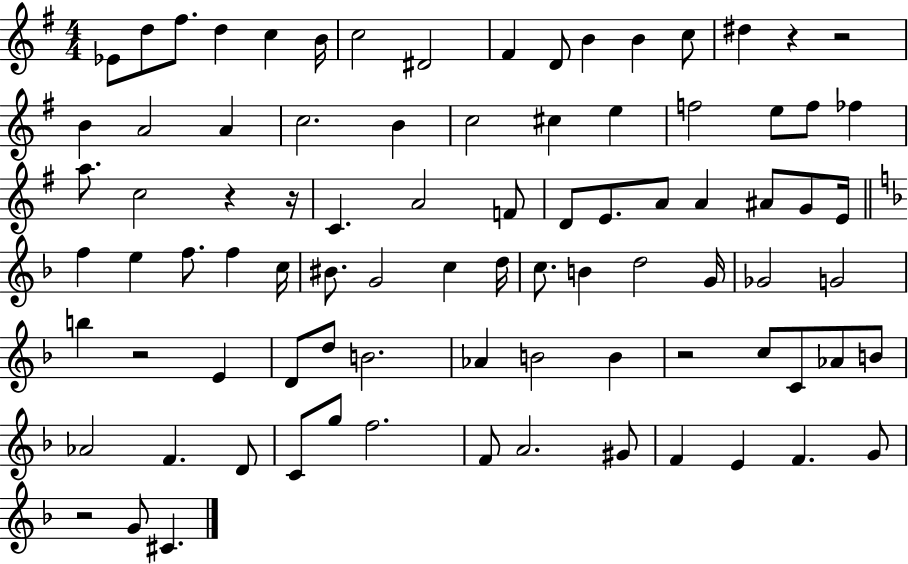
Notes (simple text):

Eb4/e D5/e F#5/e. D5/q C5/q B4/s C5/h D#4/h F#4/q D4/e B4/q B4/q C5/e D#5/q R/q R/h B4/q A4/h A4/q C5/h. B4/q C5/h C#5/q E5/q F5/h E5/e F5/e Fb5/q A5/e. C5/h R/q R/s C4/q. A4/h F4/e D4/e E4/e. A4/e A4/q A#4/e G4/e E4/s F5/q E5/q F5/e. F5/q C5/s B#4/e. G4/h C5/q D5/s C5/e. B4/q D5/h G4/s Gb4/h G4/h B5/q R/h E4/q D4/e D5/e B4/h. Ab4/q B4/h B4/q R/h C5/e C4/e Ab4/e B4/e Ab4/h F4/q. D4/e C4/e G5/e F5/h. F4/e A4/h. G#4/e F4/q E4/q F4/q. G4/e R/h G4/e C#4/q.